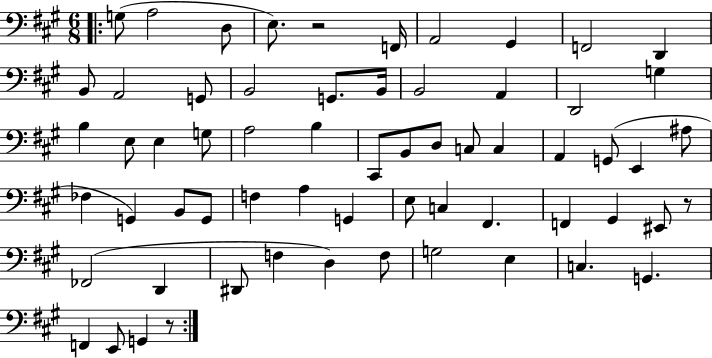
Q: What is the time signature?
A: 6/8